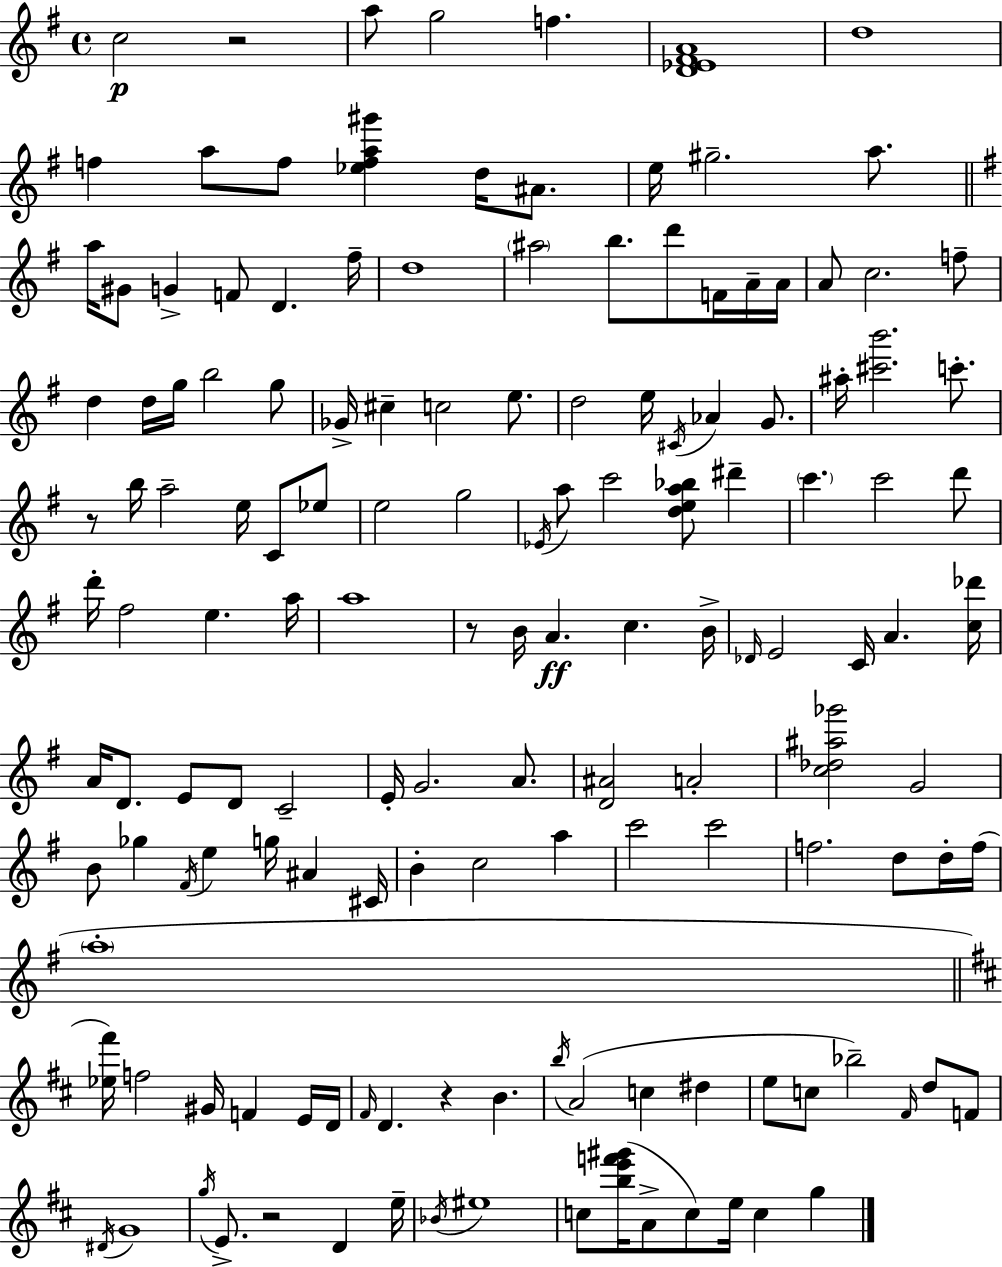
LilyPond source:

{
  \clef treble
  \time 4/4
  \defaultTimeSignature
  \key g \major
  c''2\p r2 | a''8 g''2 f''4. | <d' ees' fis' a'>1 | d''1 | \break f''4 a''8 f''8 <ees'' f'' a'' gis'''>4 d''16 ais'8. | e''16 gis''2.-- a''8. | \bar "||" \break \key g \major a''16 gis'8 g'4-> f'8 d'4. fis''16-- | d''1 | \parenthesize ais''2 b''8. d'''8 f'16 a'16-- a'16 | a'8 c''2. f''8-- | \break d''4 d''16 g''16 b''2 g''8 | ges'16-> cis''4-- c''2 e''8. | d''2 e''16 \acciaccatura { cis'16 } aes'4 g'8. | ais''16-. <cis''' b'''>2. c'''8.-. | \break r8 b''16 a''2-- e''16 c'8 ees''8 | e''2 g''2 | \acciaccatura { ees'16 } a''8 c'''2 <d'' e'' a'' bes''>8 dis'''4-- | \parenthesize c'''4. c'''2 d'''8 | \break d'''16-. fis''2 e''4. a''16 | a''1 | r8 b'16 a'4.\ff c''4. b'16-> | \grace { des'16 } e'2 c'16 a'4. <c'' des'''>16 | \break a'16 d'8. e'8 d'8 c'2-- | e'16-. g'2. a'8. | <d' ais'>2 a'2-. | <c'' des'' ais'' ges'''>2 g'2 | \break b'8 ges''4 \acciaccatura { fis'16 } e''4 g''16 ais'4 cis'16 | b'4-. c''2 a''4 | c'''2 c'''2 | f''2. d''8 d''16-. f''16( | \break \parenthesize a''1-. | \bar "||" \break \key d \major <ees'' fis'''>16) f''2 gis'16 f'4 e'16 d'16 | \grace { fis'16 } d'4. r4 b'4. | \acciaccatura { b''16 } a'2( c''4 dis''4 | e''8 c''8 bes''2--) \grace { fis'16 } d''8 f'8 | \break \acciaccatura { dis'16 } g'1 | \acciaccatura { g''16 } e'8.-> r2 d'4 e''16-- | \acciaccatura { bes'16 } eis''1 | c''8 <b'' e''' f''' gis'''>16( a'8-> c''8) e''16 c''4 g''4 | \break \bar "|."
}